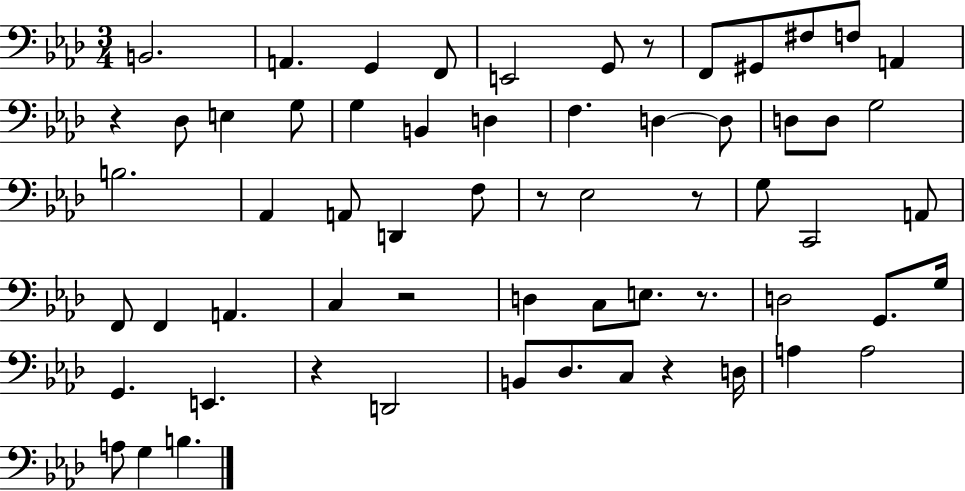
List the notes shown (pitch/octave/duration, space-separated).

B2/h. A2/q. G2/q F2/e E2/h G2/e R/e F2/e G#2/e F#3/e F3/e A2/q R/q Db3/e E3/q G3/e G3/q B2/q D3/q F3/q. D3/q D3/e D3/e D3/e G3/h B3/h. Ab2/q A2/e D2/q F3/e R/e Eb3/h R/e G3/e C2/h A2/e F2/e F2/q A2/q. C3/q R/h D3/q C3/e E3/e. R/e. D3/h G2/e. G3/s G2/q. E2/q. R/q D2/h B2/e Db3/e. C3/e R/q D3/s A3/q A3/h A3/e G3/q B3/q.